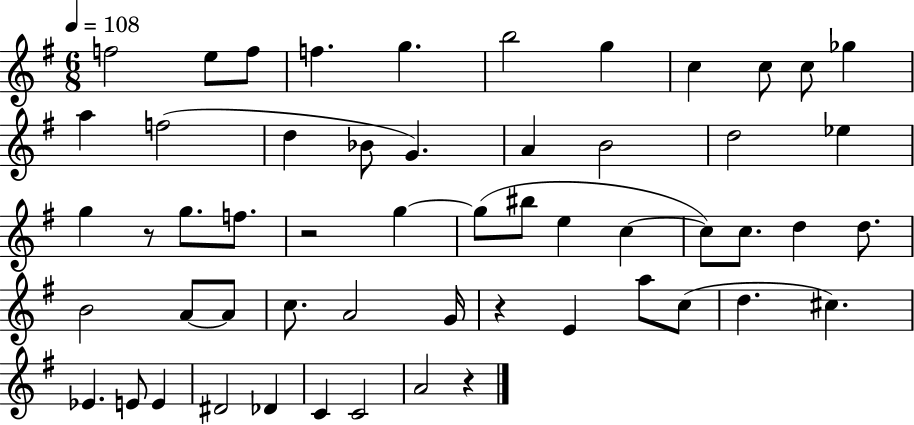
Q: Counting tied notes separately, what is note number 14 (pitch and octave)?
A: D5